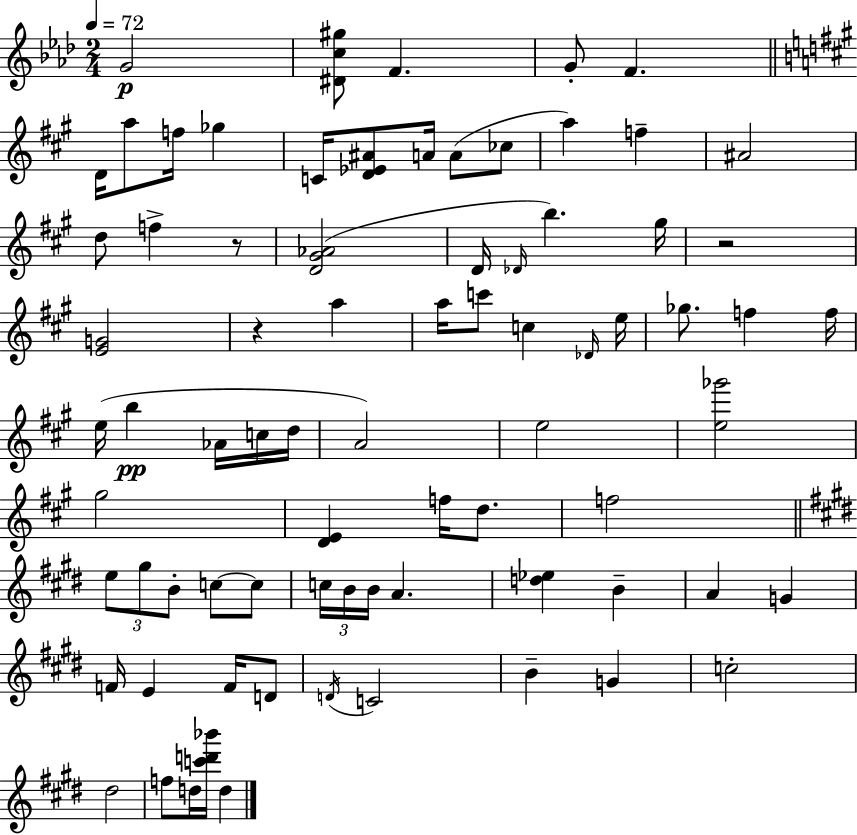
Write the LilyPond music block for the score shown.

{
  \clef treble
  \numericTimeSignature
  \time 2/4
  \key aes \major
  \tempo 4 = 72
  g'2\p | <dis' c'' gis''>8 f'4. | g'8-. f'4. | \bar "||" \break \key a \major d'16 a''8 f''16 ges''4 | c'16 <d' ees' ais'>8 a'16 a'8( ces''8 | a''4) f''4-- | ais'2 | \break d''8 f''4-> r8 | <d' gis' aes'>2( | d'16 \grace { des'16 } b''4.) gis''16 | r2 | \break <e' g'>2 | r4 a''4 | a''16 c'''8 c''4 \grace { des'16 } e''16 | ges''8. f''4 f''16 | \break e''16( b''4\pp aes'16 c''16 d''16 | a'2) | e''2 | <e'' ges'''>2 | \break gis''2 | <d' e'>4 f''16 d''8. | f''2 | \bar "||" \break \key e \major \tuplet 3/2 { e''8 gis''8 b'8-. } c''8~ c''8 | \tuplet 3/2 { c''16 b'16 b'16 } a'4. | <d'' ees''>4 b'4-- | a'4 g'4 | \break f'16 e'4 f'16 d'8 | \acciaccatura { d'16 } c'2 | b'4-- g'4 | c''2-. | \break dis''2 | f''8 d''16 <c''' d''' bes'''>16 d''4 | \bar "|."
}